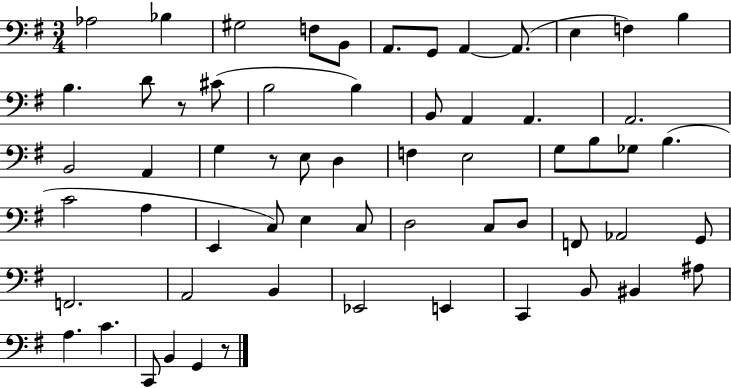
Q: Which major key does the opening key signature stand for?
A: G major